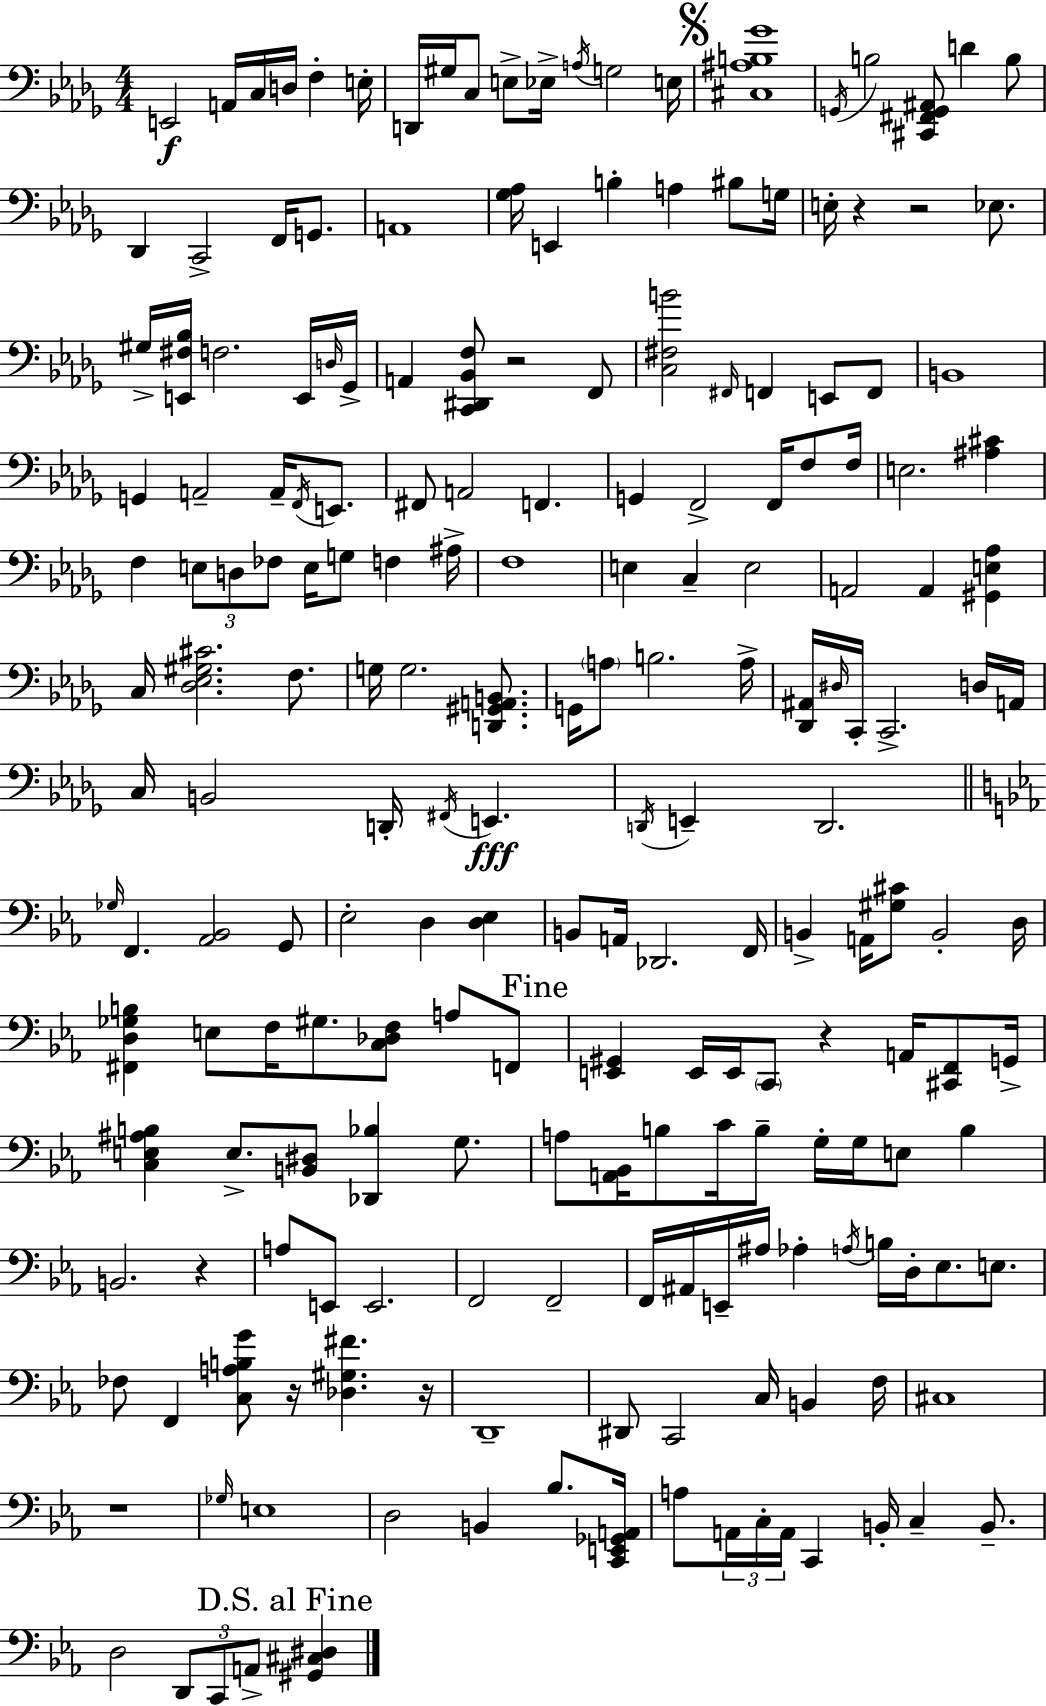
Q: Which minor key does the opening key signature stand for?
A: Bb minor